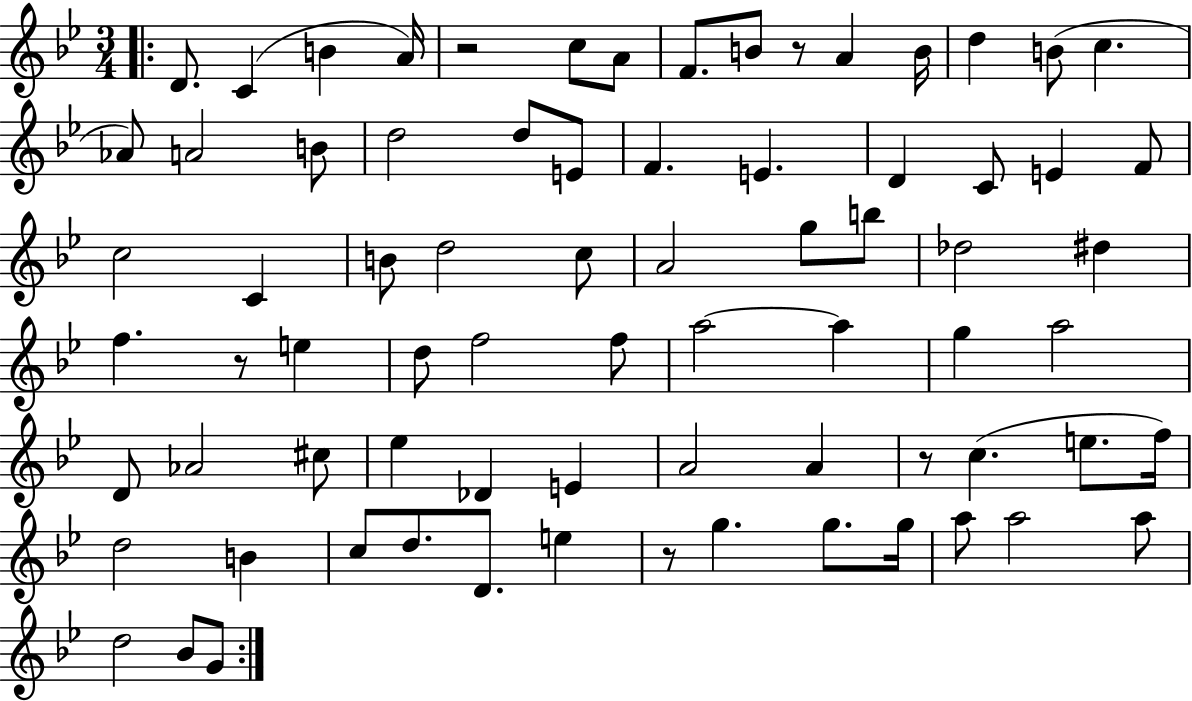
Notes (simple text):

D4/e. C4/q B4/q A4/s R/h C5/e A4/e F4/e. B4/e R/e A4/q B4/s D5/q B4/e C5/q. Ab4/e A4/h B4/e D5/h D5/e E4/e F4/q. E4/q. D4/q C4/e E4/q F4/e C5/h C4/q B4/e D5/h C5/e A4/h G5/e B5/e Db5/h D#5/q F5/q. R/e E5/q D5/e F5/h F5/e A5/h A5/q G5/q A5/h D4/e Ab4/h C#5/e Eb5/q Db4/q E4/q A4/h A4/q R/e C5/q. E5/e. F5/s D5/h B4/q C5/e D5/e. D4/e. E5/q R/e G5/q. G5/e. G5/s A5/e A5/h A5/e D5/h Bb4/e G4/e